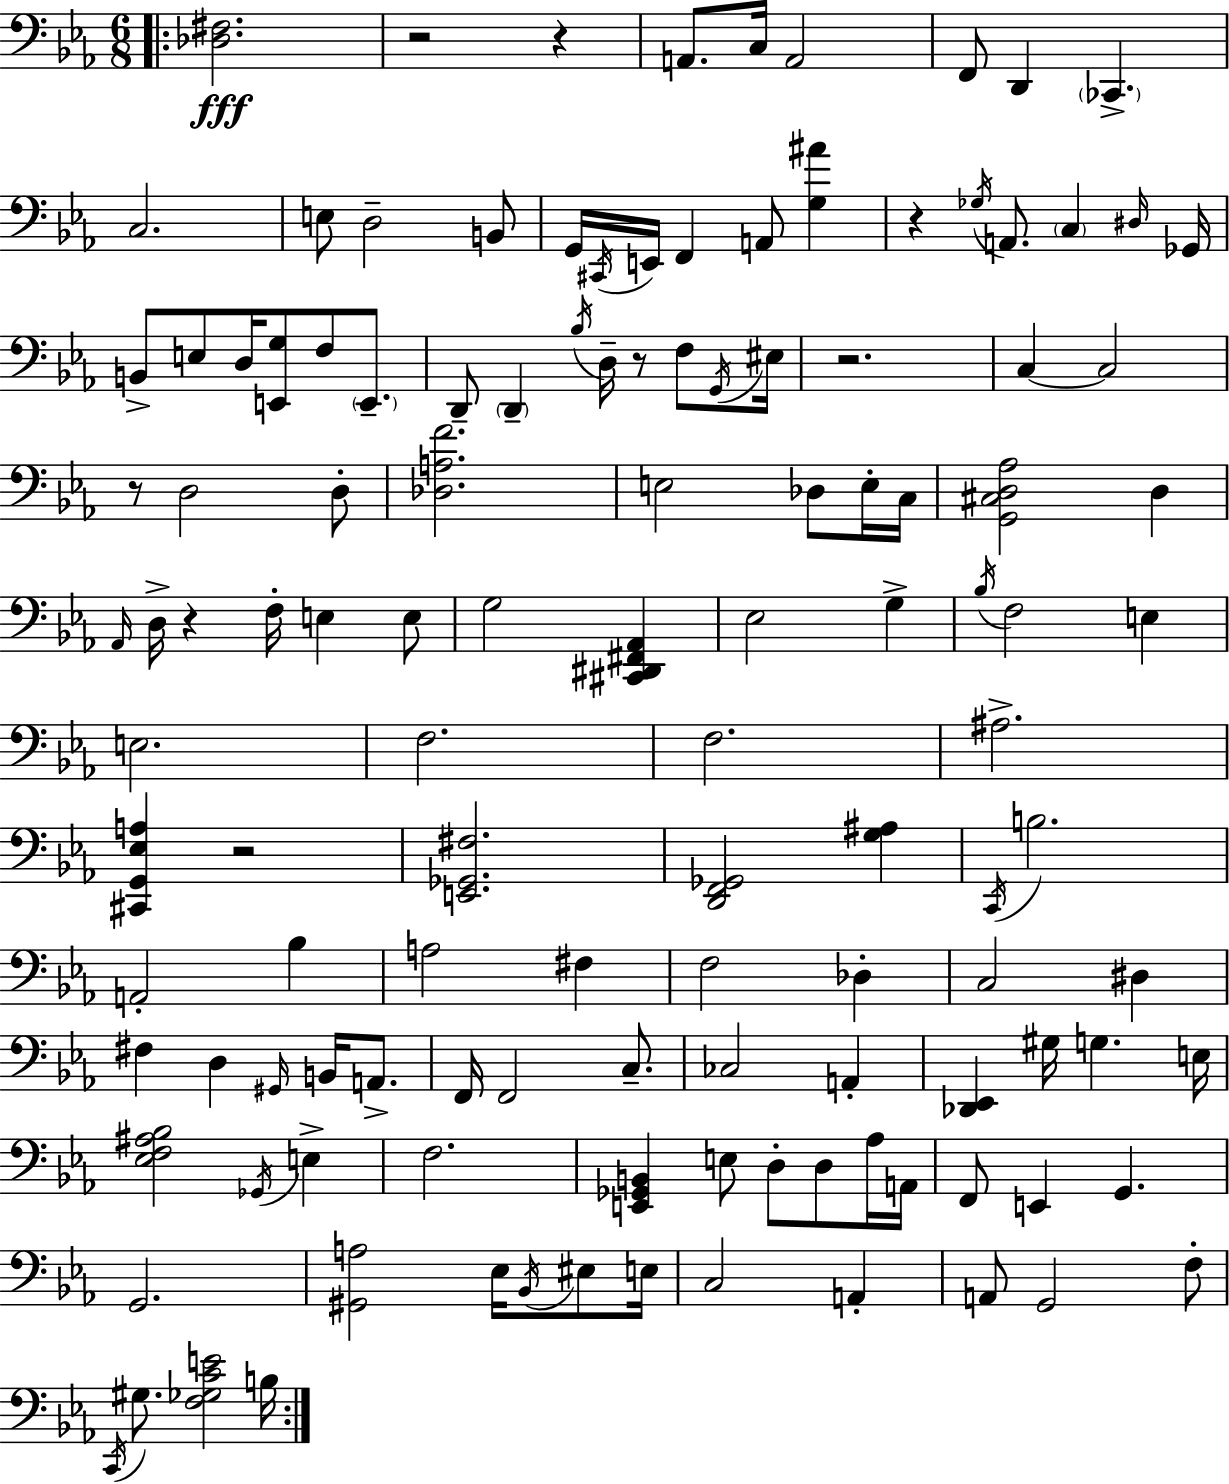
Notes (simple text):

[Db3,F#3]/h. R/h R/q A2/e. C3/s A2/h F2/e D2/q Cb2/q. C3/h. E3/e D3/h B2/e G2/s {C#2/s} E2/s F2/q A2/e [G3,A#4]/q R/q {Gb3/s} A2/e. C3/q {D#3/s} Gb2/s B2/e E3/e D3/s [E2,G3]/e F3/e E2/e. D2/e D2/q {Bb3/s} D3/s R/e F3/e {G2/s} E#3/s R/h. C3/q C3/h R/e D3/h D3/e [Db3,A3,F4]/h. E3/h Db3/e E3/s C3/s [G2,C#3,D3,Ab3]/h D3/q {Ab2/s} D3/s R/q F3/s E3/q E3/e G3/h [C#2,D#2,F#2,Ab2]/q Eb3/h G3/q {Bb3/s} F3/h E3/q E3/h. F3/h. F3/h. A#3/h. [C#2,G2,Eb3,A3]/q R/h [E2,Gb2,F#3]/h. [D2,F2,Gb2]/h [G3,A#3]/q {C2/s} B3/h. A2/h Bb3/q A3/h F#3/q F3/h Db3/q C3/h D#3/q F#3/q D3/q {G#2/s} B2/s A2/e. F2/s F2/h C3/e. Cb3/h A2/q [Db2,Eb2]/q G#3/s G3/q. E3/s [Eb3,F3,A#3,Bb3]/h {Gb2/s} E3/q F3/h. [E2,Gb2,B2]/q E3/e D3/e D3/e Ab3/s A2/s F2/e E2/q G2/q. G2/h. [G#2,A3]/h Eb3/s {Bb2/s} E#3/e E3/s C3/h A2/q A2/e G2/h F3/e {C2/s} G#3/e. [F3,Gb3,C4,E4]/h B3/s